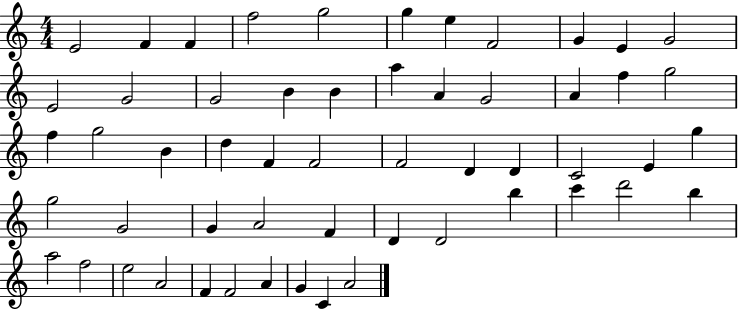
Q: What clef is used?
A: treble